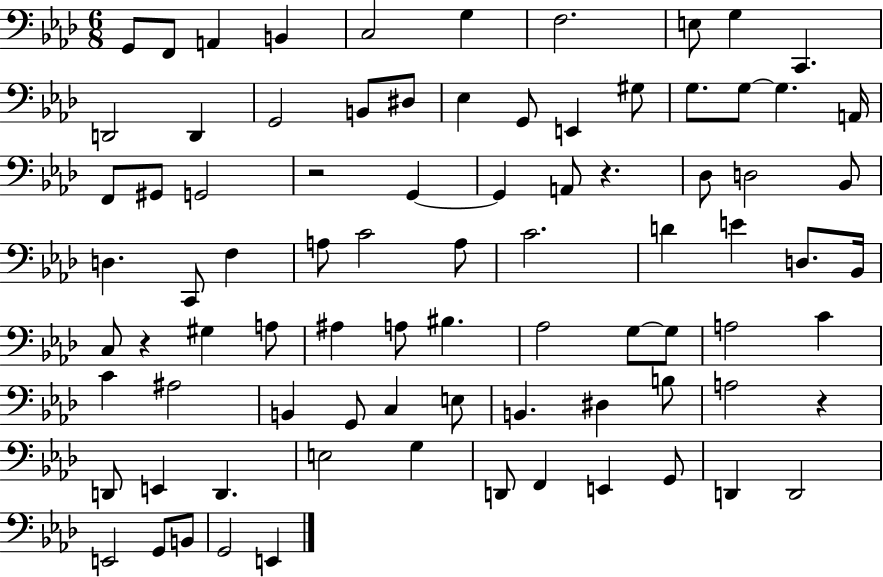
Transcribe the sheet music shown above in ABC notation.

X:1
T:
M:6/8
L:1/8
K:Ab clef=bass
G,, F,, =A,,2 =B,,2 | C,4 G,2 | F,6 | =E, G,2 C,,3 |
=D,,4 =D,,2 | G,,4 =B,, ^D, | E,2 G,, =E,,2 ^G, | G,3/2 G,- G,3 =A,,/2 |
F,, ^G,, =G,,4 | z4 G,,2- | G,,2 =A,, z3 | D, =D,4 B,, |
=D,3 C,, F,2 | =A, C4 =A, | C6 | =D2 =E2 =D,3/2 B,,/2 |
C, z2 ^G,2 =A, | ^A,2 =A, ^B,3 | A,4 G,- G, | =A,4 C2 |
C2 ^A,4 | =B,,2 G,, C,2 =E, | =B,,3 ^D,2 =B, | =A,4 z2 |
=D,, =E,,2 =D,,3 | =E,4 G,2 | =D,, F,,2 =E,,2 G,, | =D,,2 =D,,4 |
=E,,4 G,, =B,, | G,,4 =E,,2 |]